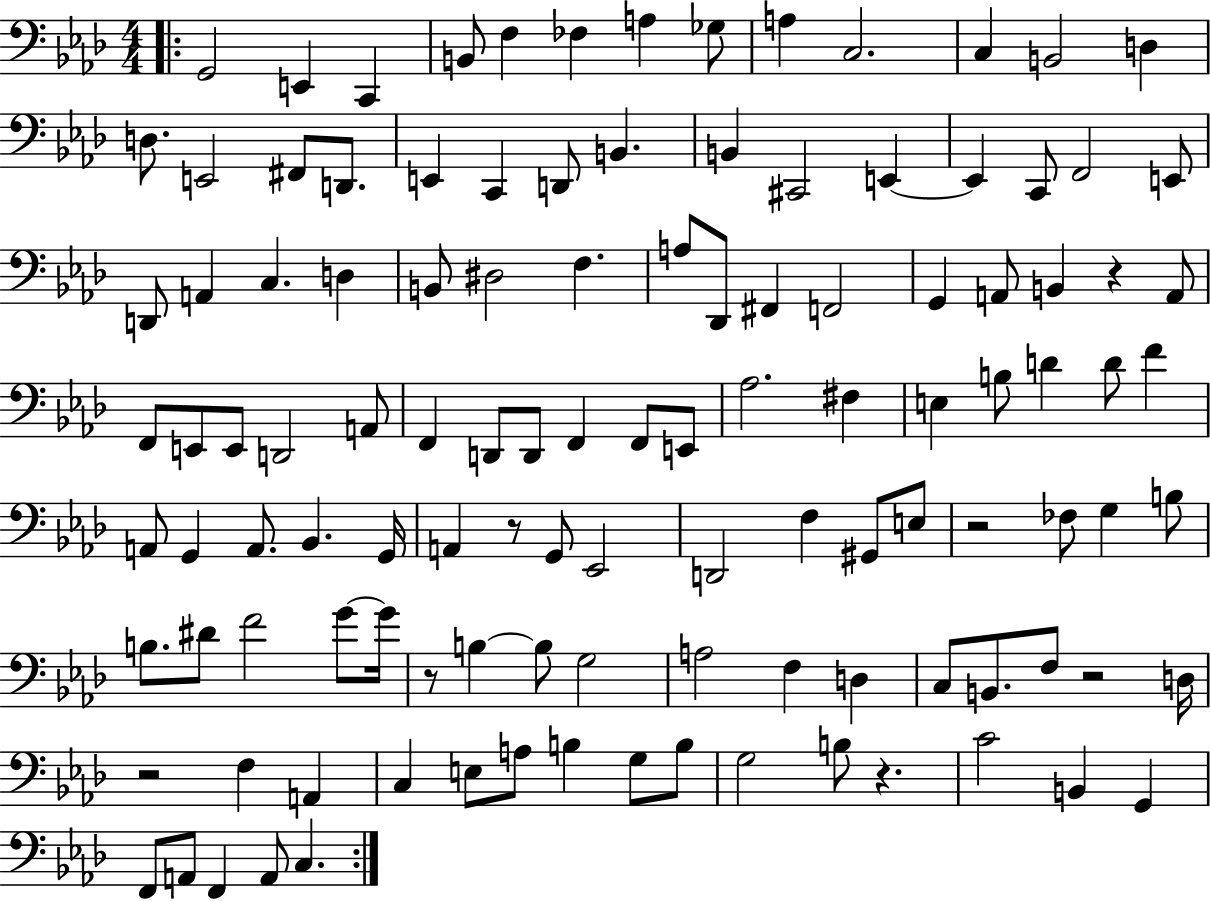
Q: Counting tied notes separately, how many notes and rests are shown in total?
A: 116